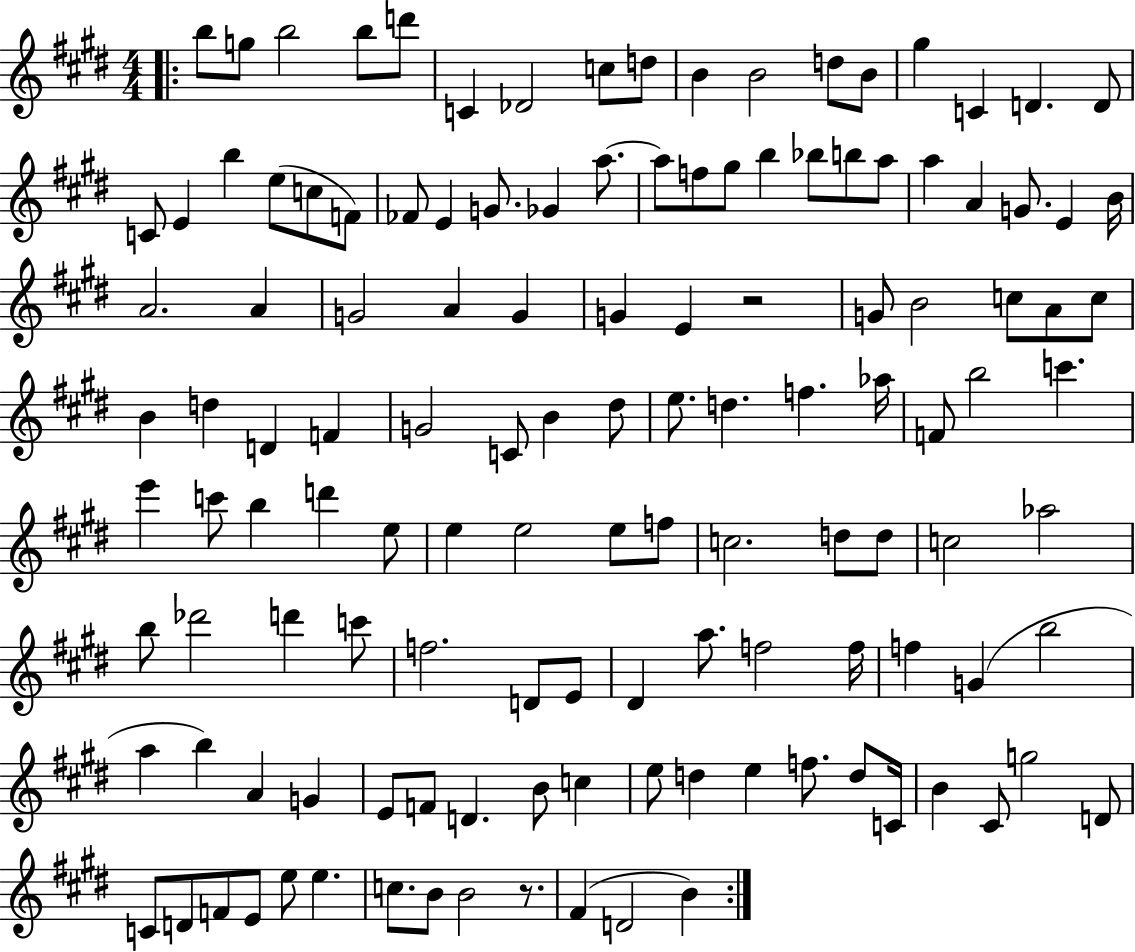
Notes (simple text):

B5/e G5/e B5/h B5/e D6/e C4/q Db4/h C5/e D5/e B4/q B4/h D5/e B4/e G#5/q C4/q D4/q. D4/e C4/e E4/q B5/q E5/e C5/e F4/e Fb4/e E4/q G4/e. Gb4/q A5/e. A5/e F5/e G#5/e B5/q Bb5/e B5/e A5/e A5/q A4/q G4/e. E4/q B4/s A4/h. A4/q G4/h A4/q G4/q G4/q E4/q R/h G4/e B4/h C5/e A4/e C5/e B4/q D5/q D4/q F4/q G4/h C4/e B4/q D#5/e E5/e. D5/q. F5/q. Ab5/s F4/e B5/h C6/q. E6/q C6/e B5/q D6/q E5/e E5/q E5/h E5/e F5/e C5/h. D5/e D5/e C5/h Ab5/h B5/e Db6/h D6/q C6/e F5/h. D4/e E4/e D#4/q A5/e. F5/h F5/s F5/q G4/q B5/h A5/q B5/q A4/q G4/q E4/e F4/e D4/q. B4/e C5/q E5/e D5/q E5/q F5/e. D5/e C4/s B4/q C#4/e G5/h D4/e C4/e D4/e F4/e E4/e E5/e E5/q. C5/e. B4/e B4/h R/e. F#4/q D4/h B4/q